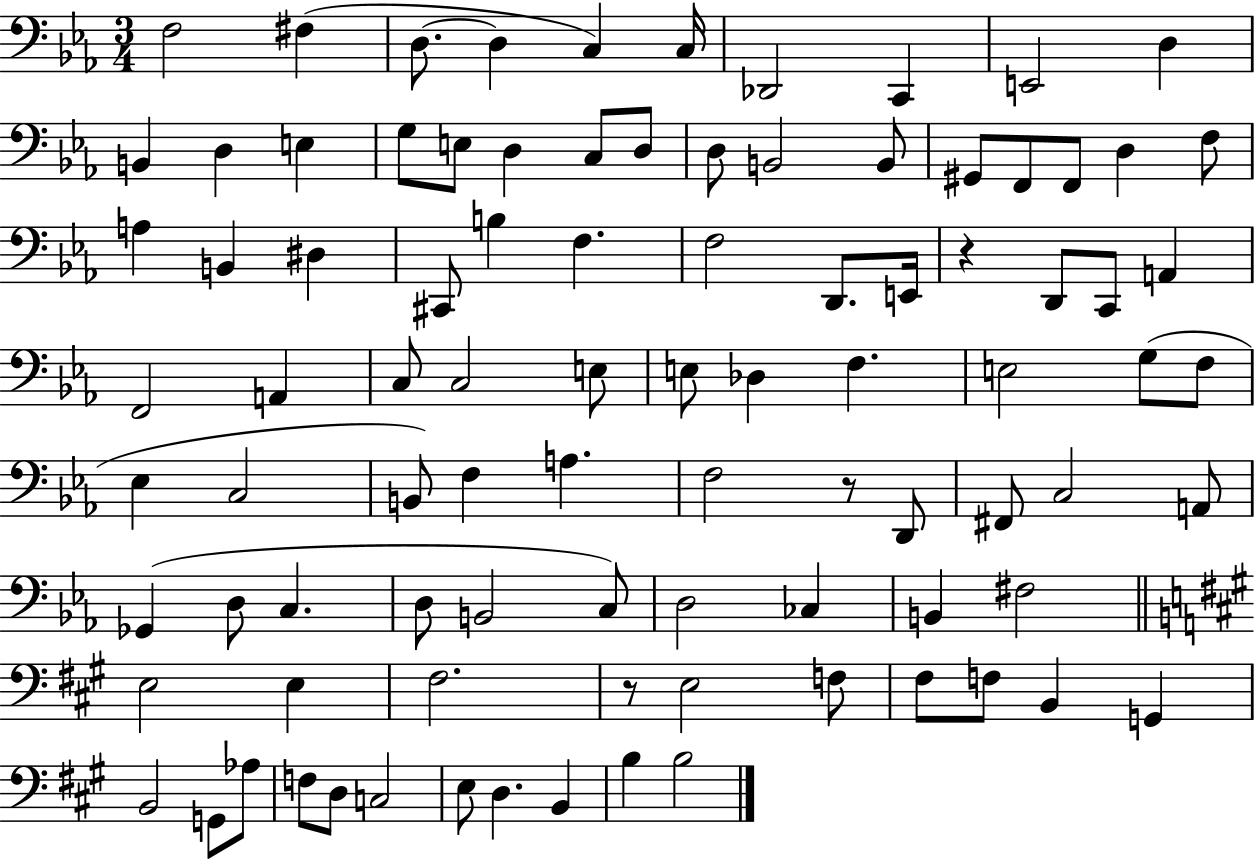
X:1
T:
M:3/4
L:1/8
K:Eb clef=bass
F,4 (^F,2 | D,3/2- D,2 C,2) C,/2 | _D,,4 C,,2 | =E,,4 D,2 |
=B,,2 D,2 =E,2 | G, =E, D,2 C, D, | D, =B,,4 =B,, | ^G,, F,, F,, D,2 F, |
=A,2 =B,,2 ^D,2 | ^C,, =B,2 F,3 | F,4 D,,3/2 =E,,/2 | z2 D,, C,, =A,,2 |
F,,4 =A,,2 | C, C,4 =E, | =E, _D,2 F,3 | =E,4 (G, F, |
E,2 C,4 | =B,,) F,2 =A,3 | F,4 z D,, | ^F,, C,4 =A,, |
(_G,,2 D, C,3 | D, =B,,4 C,) | D,4 _C,2 | =B,,2 ^F,4 ||
K:A clef=bass
E,4 E,2 | F,6 | z E,4 =F, | F, =F, B,,2 =G,,2 |
B,,4 =G,, _A, | =F, D, =C,4 | E, D,3 B,,2 | B,2 B,4 |]